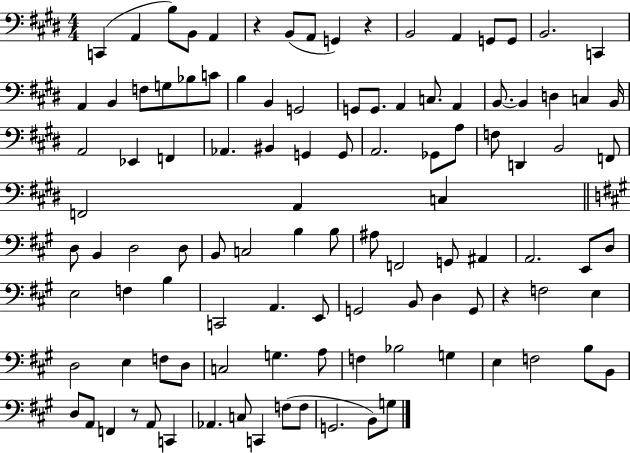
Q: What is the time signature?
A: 4/4